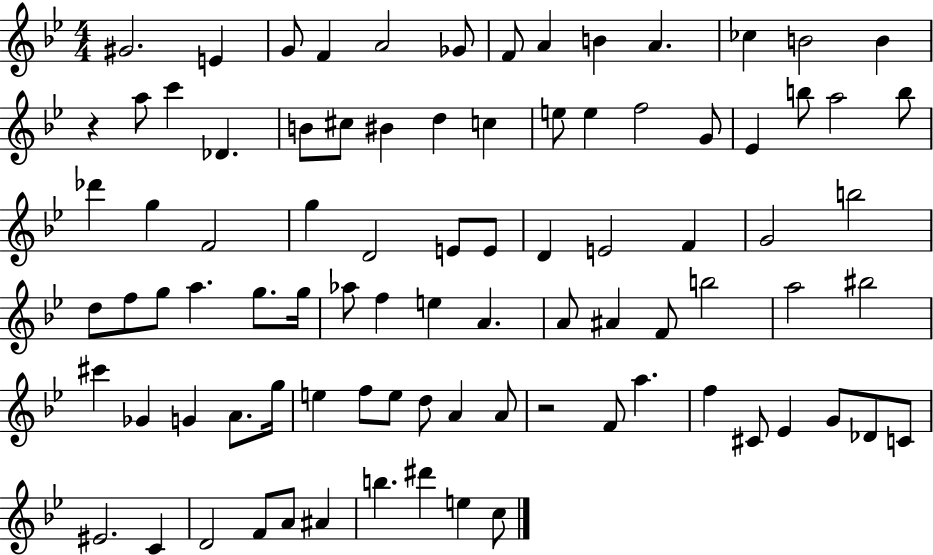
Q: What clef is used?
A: treble